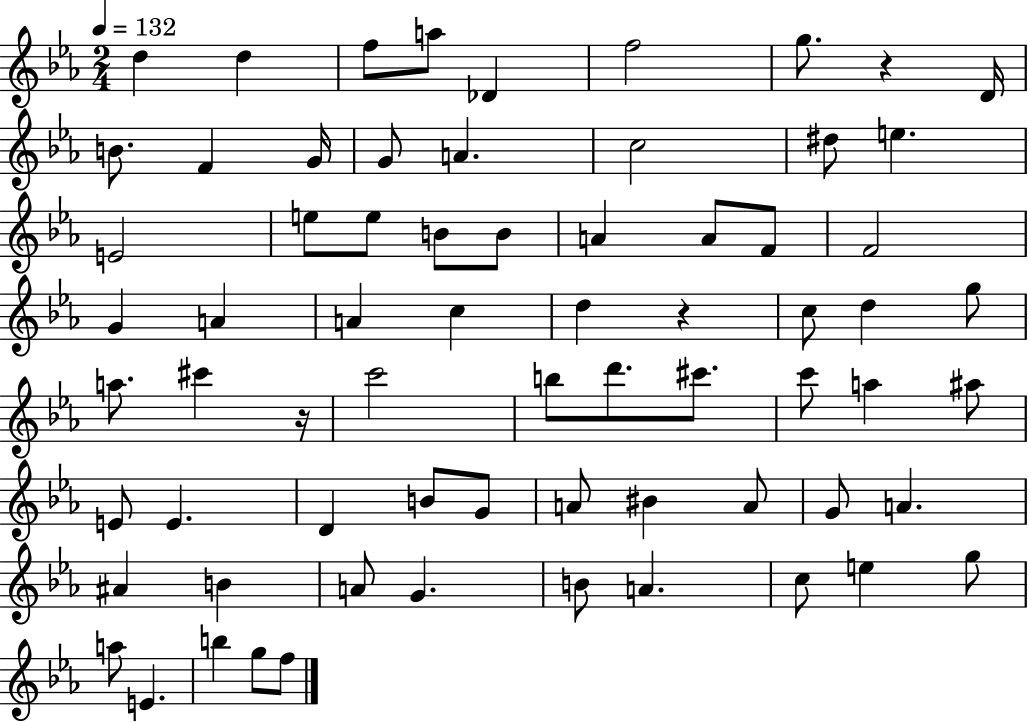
D5/q D5/q F5/e A5/e Db4/q F5/h G5/e. R/q D4/s B4/e. F4/q G4/s G4/e A4/q. C5/h D#5/e E5/q. E4/h E5/e E5/e B4/e B4/e A4/q A4/e F4/e F4/h G4/q A4/q A4/q C5/q D5/q R/q C5/e D5/q G5/e A5/e. C#6/q R/s C6/h B5/e D6/e. C#6/e. C6/e A5/q A#5/e E4/e E4/q. D4/q B4/e G4/e A4/e B#4/q A4/e G4/e A4/q. A#4/q B4/q A4/e G4/q. B4/e A4/q. C5/e E5/q G5/e A5/e E4/q. B5/q G5/e F5/e